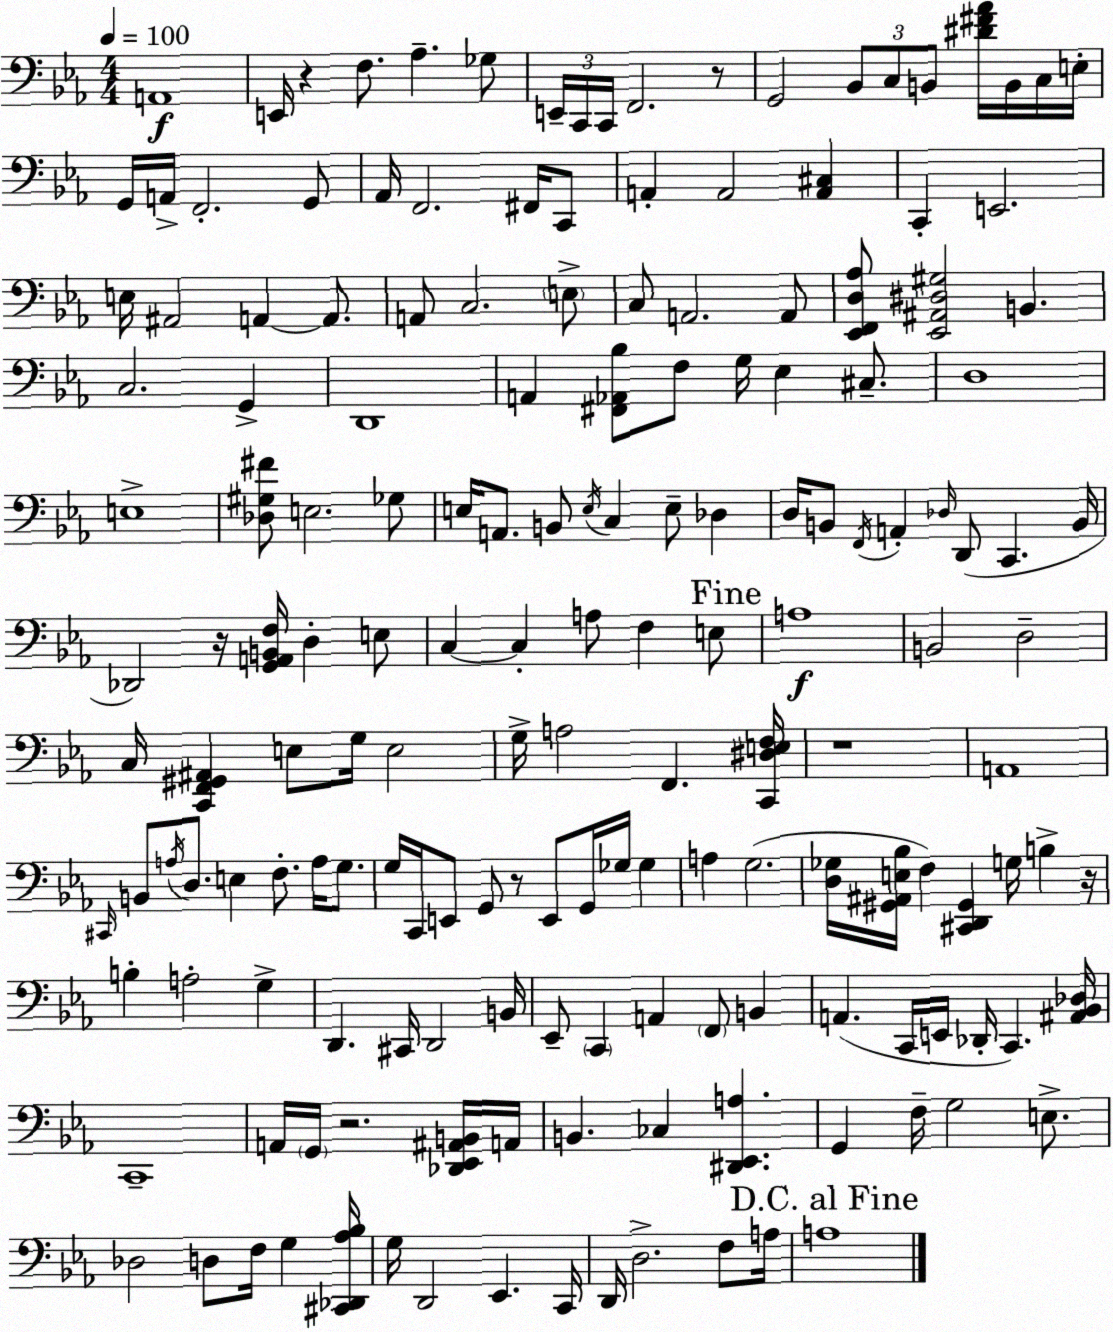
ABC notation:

X:1
T:
M:4/4
L:1/8
Q:1/4=100
K:Eb clef=bass
!f!=A,,8 | =E,,/2 z2 F,3/2 !tenuto!A,3 _G, | (3!tenuto!=E,,/2 C,,/2 C,,/2 F,,6 z | G,,4 (3B,, C, =B,, [^D^FA]/2 =B,,/2 C,/2 .=E,/2 |
G,,/2 !accent!=A,,/2 .F,,6 G,, | A,,/2 F,,6 ^F,,/2 C,, | .=A,,2 =A,,4 [=A,,^C,]2 | .C,,2 =E,,6 |
=E,/2 ^A,,4 =A,,2- =A,,3/2 | =A,, C,6 !accent!=E, | C, =A,,6 =A,, | [E,,F,,D,A,] [E,,^A,,^D,^G,]4 =B,,3 |
C,6 !accent!G,,2 | D,,8 | =A,,2 [^F,,_A,,B,] =F, G,/2 E,2 !tenuto!^C,3/2 | D,8 |
!accent!=E,8 | [_D,^G,^F] =E,6 _G, | =E,/2 =A,,3/2 =B,, {/=E,/2} C,2 !tenuto!=E, _D,2 | D,/2 =B,, {/F,,/2} .=A,,2 {_D,/2} (=D,, C,,3 =B,,/2 |
_D,,4) z/2 [G,,=A,,=B,,F,]/2 .=D,2 =E, | C,2- .C,2 =A, F,2 =E, "^Fine"| !f!=A,8 | =B,,4 !tenuto!D,4 |
C,/2 [C,,F,,^G,,^A,,]2 =E, =G,/2 =E,4 | !accent!G,/2 =A,4 F,,3 [C,,^D,=E,F,]/2 | z8 | =A,,8 |
{^C,,/2} =B,, {/=A,/2} D,3/2 =E,2 .F,3/2 =A,/2 G,3/2 | G,/2 C,,/2 =E,, G,, z =E,, G,,/2 _G,/2 _G,2 | =A,2 (G,6 | [D,_G,]/2 [^G,,^A,,=E,B,]/2 F,2) [^C,,D,,^G,,]2 =G,/2 !accent!=B,2 z/2 |
.=B,2 .=A,4 !accent!G,2 | D,,3 ^C,,/2 D,,4 =B,,/2 | !tenuto!E,, C,,2 =A,,2 F,, =B,,2 | (=A,,3 C,,/2 =E,,/2 ._D,,/2 C,,3) [^A,,B,,_D,]/2 |
!tenuto!C,,8 | =A,,/2 G,,/2 z6 [_D,,E,,^A,,=B,,]/2 =A,,/2 | =B,,3 _C,2 [^D,,E,,=A,]3 | G,,2 !tenuto!F,/2 G,4 !accent!=E,3/2 |
_D,4 =D, F,/2 G,2 [^C,,_D,,A,B,]/2 | G,/2 D,,4 E,,3 C,,/2 | D,,/2 !accent!D,6 F, =A,/2 | =A,8 "^D.C. al Fine"|]